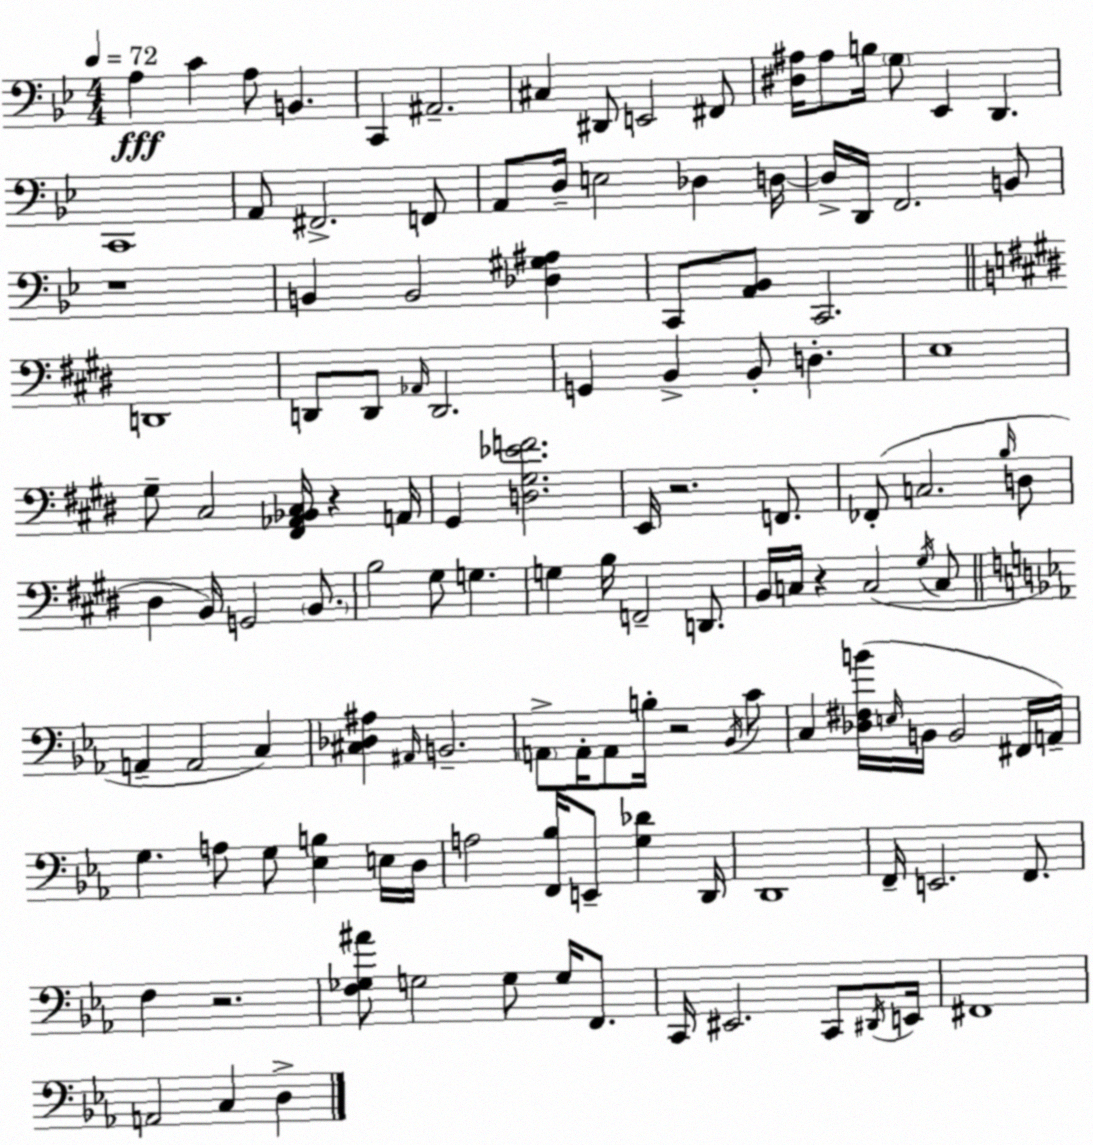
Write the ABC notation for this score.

X:1
T:
M:4/4
L:1/8
Q:1/4=72
K:Bb clef=bass
!fff!A,2 C2 A, =B,,3 | C,,2 !tenuto!^A,,6 | ^C,2 ^D,, =E,,4 ^F,, | [^D,^A,]/2 ^A, =B,/2 G, E,,2 =D,,3 |
C,,8 | A,, !accent!^F,,6 =F,, | A,, !tenuto!D,/2 =E,4 _D,2 =D,/2- | !accent!D,/2 D,,/2 F,,6 =B,, |
z8 | =B,,2 =B,,4 [_D,^G,^A,]2 | C,, [A,,B,,] C,,6 ||
K:E clef=bass
=D,,8 | =D,, =D,, {_A,,/2} =D,,6 | =G,,2 !accent!B,,2 .B,, .=D,3 | E,8 |
!tenuto!G, C,4 [F,,_A,,_B,,C,]/2 z2 =A,,/2 | G,,2 [=D,G,_E=F]6 | E,,/2 z6 =F,,3/2 | (._F,, =C,6 {B,/2} =D, |
D,2 B,,/2) =G,,4 B,,3/2 | B,4 G, =G,3 | =G,2 B,/2 !tenuto!=F,,4 =D,,3/2 | B,,/2 =C,/2 z2 (=C,4 {/G,/2} =C, ||
K:Cm clef=bass
!tenuto!=A,,2 =A,,4 C,2) | [^C,_D,^A,]2 {^A,,/2} !tenuto!=B,,6 | !accent!=A,, .=A,,/2 =A,, .=B,/2 z4 {/_B,,/2} C | C,2 ([_D,^F,=B]/2 {=E,/2} =B,,/2 =B,,4 ^F,,/2 !tenuto!=A,,/2) |
G,3 =A, G, [E,=B,]2 =E,/2 D,/2 | =A,4 [F,,B,]/2 !tenuto!=E,, [G,_D]2 =D,,/2 | D,,8 | !tenuto!F,,/2 =E,,6 F,,3/2 |
F,2 z6 | [F,_G,^A] =G,4 =G, =G,/2 F,,3/2 | C,,/2 ^E,,6 C,, {/^D,,/2} =E,,/2 | ^F,,8 |
=A,,4 C,2 !accent!D,2 |]